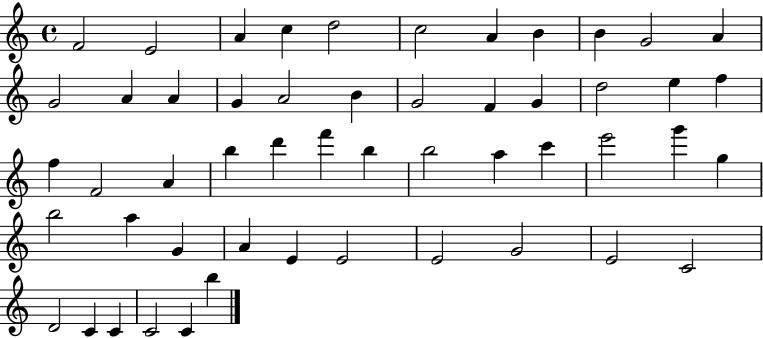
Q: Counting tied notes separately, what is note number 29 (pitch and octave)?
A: F6